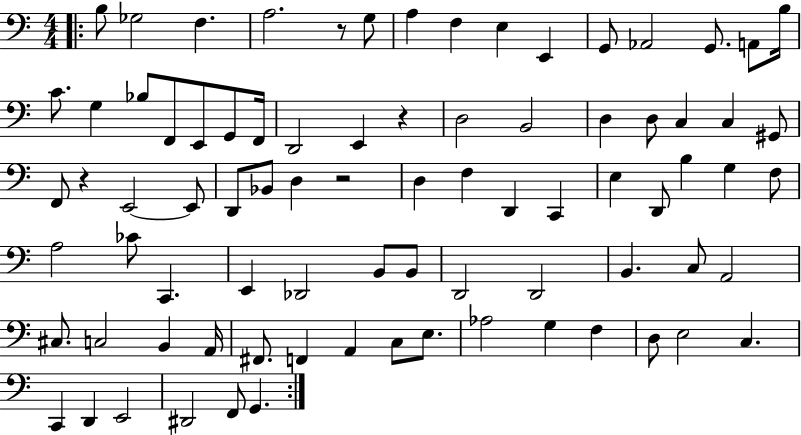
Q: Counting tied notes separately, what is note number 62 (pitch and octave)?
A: F#2